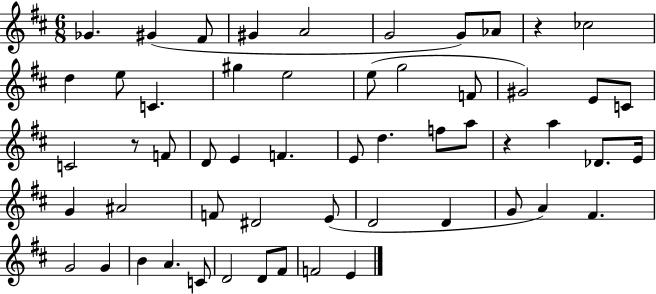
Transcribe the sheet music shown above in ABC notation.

X:1
T:
M:6/8
L:1/8
K:D
_G3 (^G2 F | ^G2 A4 | G4 G) _A | z2 _c4 |
d2 e =C3 | ^g2 e4 | (e g4 =F | ^G4) E =C |
=C4 z =F | D E2 =F3 | E d3 =f a | z2 a2 _D3/2 E/2 |
G2 ^A4 | =F ^D4 (E | D4 D2 | G A2) F3 |
G4 G2 | B2 A3 =C | D4 D F | =F4 E2 |]